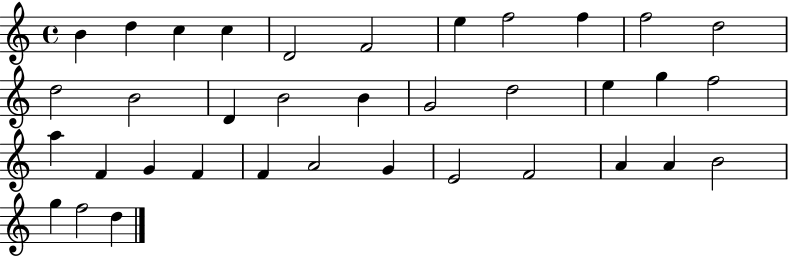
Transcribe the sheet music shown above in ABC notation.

X:1
T:
M:C
L:1/8
K:C
B2 d2 c2 c2 | D4 F4 | e2 f4 f2 | f4 d4 |
d4 B4 | D2 B4 B2 | G4 d4 | e2 g2 f4 |
a2 F2 G2 F2 | F2 A4 G2 | E4 F4 | A2 A2 B4 |
g2 f4 d2 |]